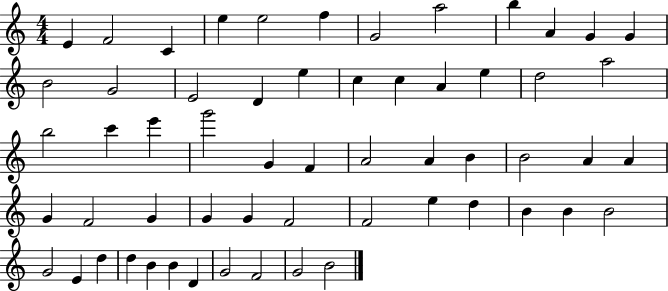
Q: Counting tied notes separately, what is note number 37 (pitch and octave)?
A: F4